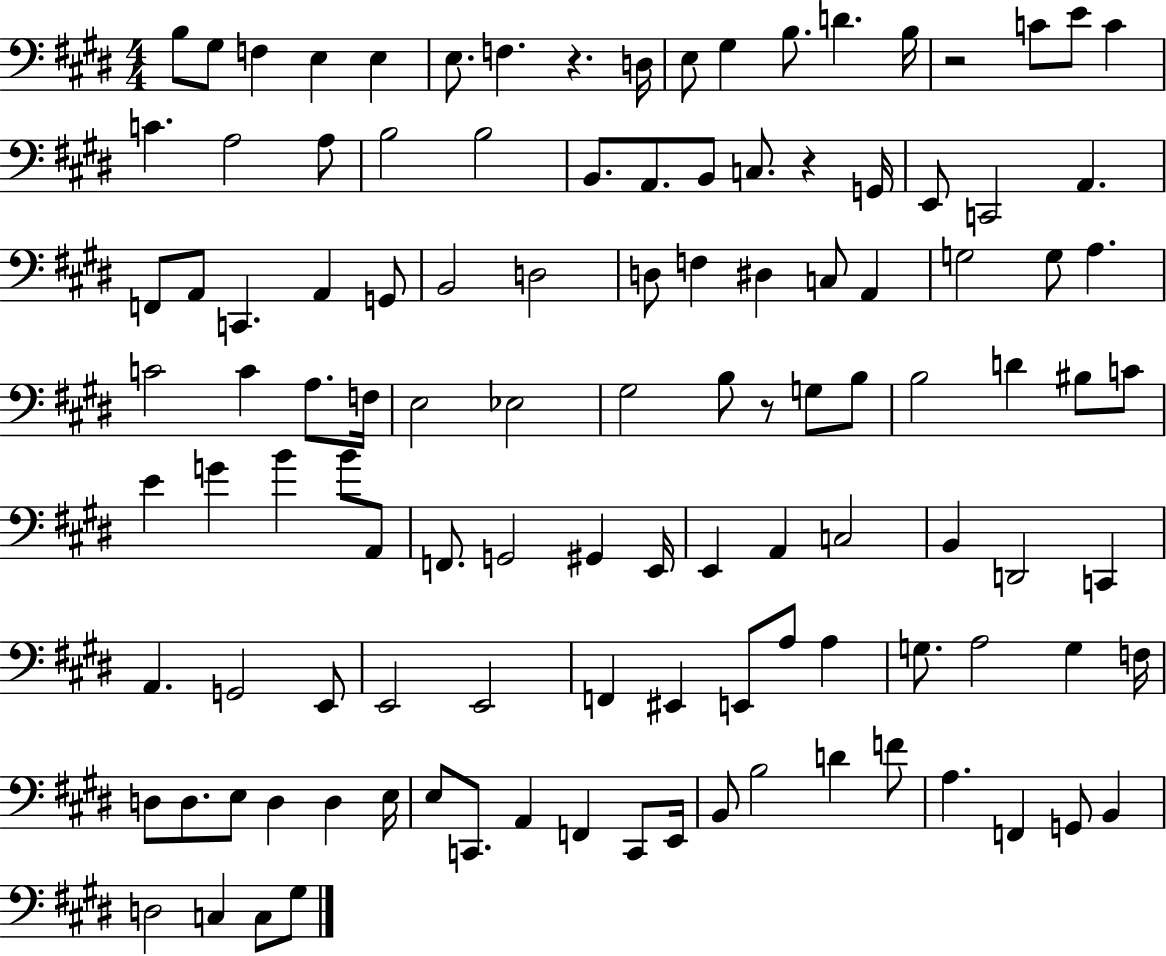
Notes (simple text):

B3/e G#3/e F3/q E3/q E3/q E3/e. F3/q. R/q. D3/s E3/e G#3/q B3/e. D4/q. B3/s R/h C4/e E4/e C4/q C4/q. A3/h A3/e B3/h B3/h B2/e. A2/e. B2/e C3/e. R/q G2/s E2/e C2/h A2/q. F2/e A2/e C2/q. A2/q G2/e B2/h D3/h D3/e F3/q D#3/q C3/e A2/q G3/h G3/e A3/q. C4/h C4/q A3/e. F3/s E3/h Eb3/h G#3/h B3/e R/e G3/e B3/e B3/h D4/q B#3/e C4/e E4/q G4/q B4/q B4/e A2/e F2/e. G2/h G#2/q E2/s E2/q A2/q C3/h B2/q D2/h C2/q A2/q. G2/h E2/e E2/h E2/h F2/q E#2/q E2/e A3/e A3/q G3/e. A3/h G3/q F3/s D3/e D3/e. E3/e D3/q D3/q E3/s E3/e C2/e. A2/q F2/q C2/e E2/s B2/e B3/h D4/q F4/e A3/q. F2/q G2/e B2/q D3/h C3/q C3/e G#3/e